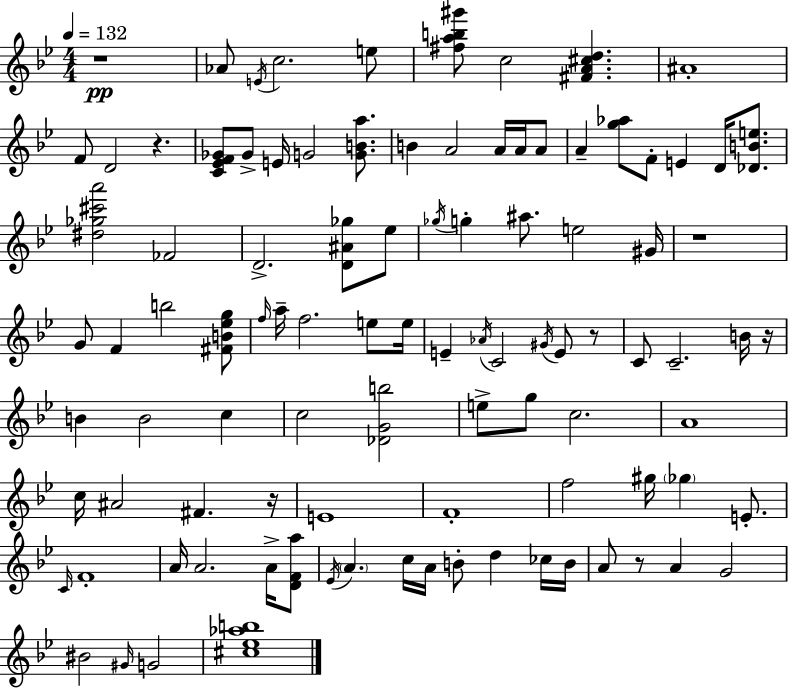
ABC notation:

X:1
T:
M:4/4
L:1/8
Q:1/4=132
K:Bb
!pp!z8 | _A {/=E/2} c6 =e | [^fa=b^g'] c4 [^FA^cd]3 | .^A8 |
F D4 z3 | [CEF_G] !accent!_G =E/2 =G4 [=G=Ba]3/2 | =B2 A4 A/2 A/2 A | !tenuto!A2 [g_a] .F =E2 D/2 [_D=B=e]3/2 |
[^d_g^c'a']4 _F4 | !accent!D6 [D^A_g] e | {/_g/2} .=g2 ^a3/2 =e4 ^G/2 | z8 |
G F2 =b4 [^F=Beg] | {f/2} !tenuto!a/2 f6 =e =e/2 | !tenuto!=E2 {/_A/2} C4 {/^G/2} =E z | C !tenuto!C6 =B/2 z/2 |
=B2 =B4 c2 | c4 [_DG=b]4 | !accent!=e g c6 | A8 |
c/2 ^A4 ^F3 z/2 | =E8 | .F8 | f4 ^g/2 _g2 .=E3/2 |
{C/2} .F8 | A/2 A6 !accent!A/2 [DFa] | {/E/2} A3 c/2 A/2 .=B d2 _c/2 =B/2 | A z A2 G4 |
^B4 {^G/2} =G4 | [^ce_a=b]8 |]